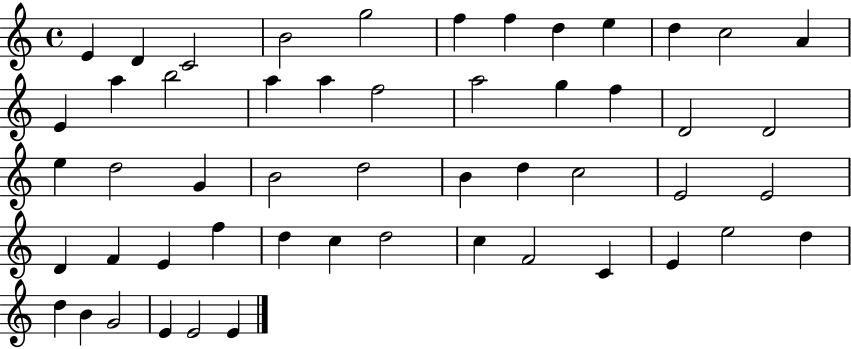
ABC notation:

X:1
T:
M:C
L:1/8
K:C
E2 D2 C4 | B4 g4 | f2 f2 d2 e2 | d2 c4 A2 |
E2 a2 b4 | a2 a2 f4 | a4 g2 f2 | D4 D4 |
e2 d4 G2 | B4 d4 | B2 d2 c4 | E4 E4 |
D2 F2 E2 f2 | d2 c2 d4 | c2 F4 C2 | E2 e4 d2 |
d2 B2 G4 | E2 E4 E2 |]